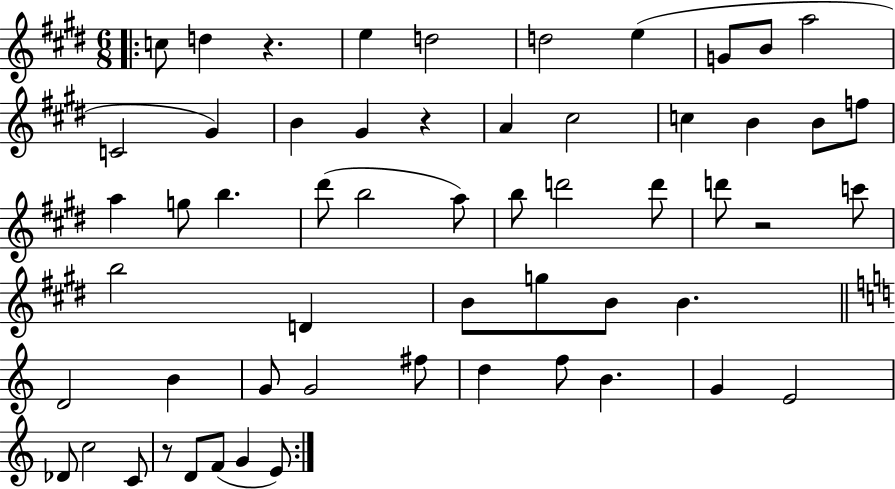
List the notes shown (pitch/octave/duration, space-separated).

C5/e D5/q R/q. E5/q D5/h D5/h E5/q G4/e B4/e A5/h C4/h G#4/q B4/q G#4/q R/q A4/q C#5/h C5/q B4/q B4/e F5/e A5/q G5/e B5/q. D#6/e B5/h A5/e B5/e D6/h D6/e D6/e R/h C6/e B5/h D4/q B4/e G5/e B4/e B4/q. D4/h B4/q G4/e G4/h F#5/e D5/q F5/e B4/q. G4/q E4/h Db4/e C5/h C4/e R/e D4/e F4/e G4/q E4/e